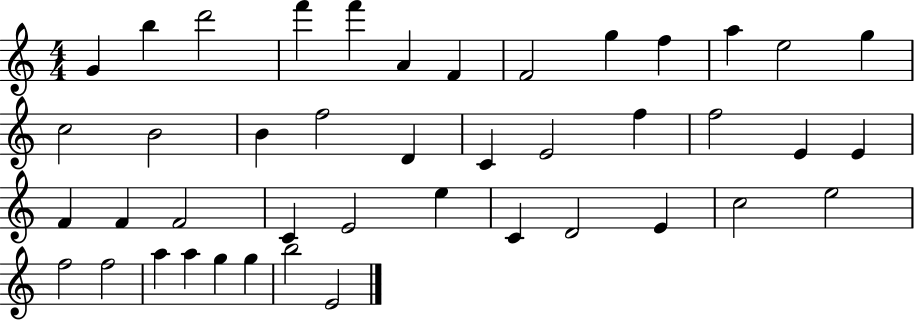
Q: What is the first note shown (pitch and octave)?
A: G4